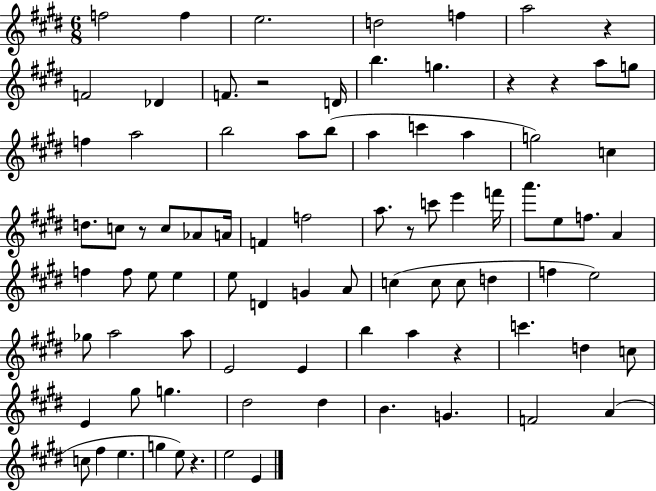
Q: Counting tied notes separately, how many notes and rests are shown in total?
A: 87